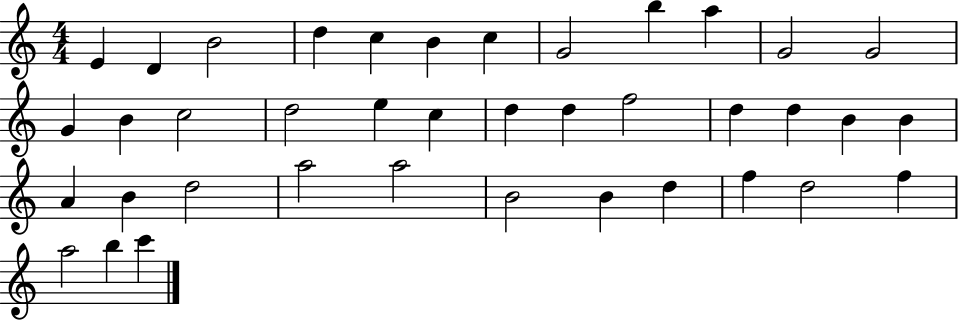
E4/q D4/q B4/h D5/q C5/q B4/q C5/q G4/h B5/q A5/q G4/h G4/h G4/q B4/q C5/h D5/h E5/q C5/q D5/q D5/q F5/h D5/q D5/q B4/q B4/q A4/q B4/q D5/h A5/h A5/h B4/h B4/q D5/q F5/q D5/h F5/q A5/h B5/q C6/q